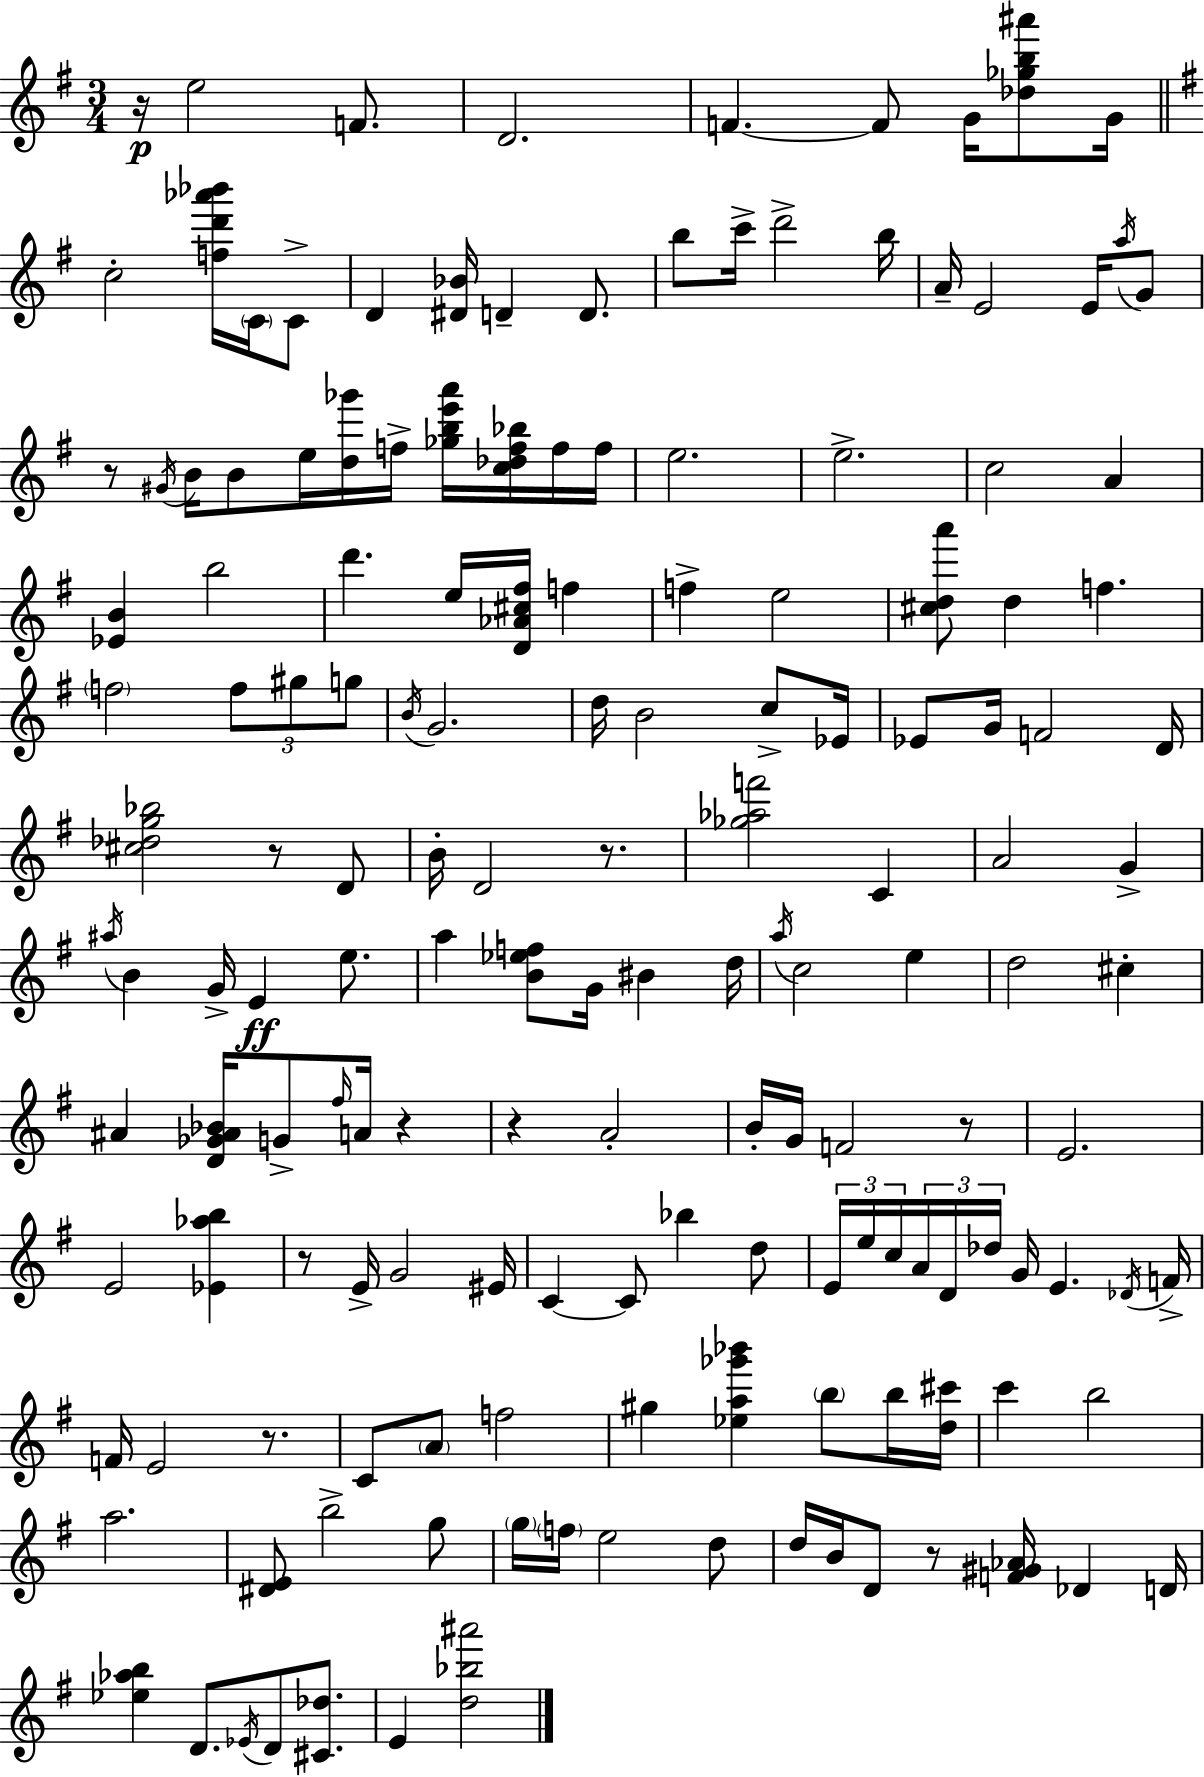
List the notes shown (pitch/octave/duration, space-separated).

R/s E5/h F4/e. D4/h. F4/q. F4/e G4/s [Db5,Gb5,B5,A#6]/e G4/s C5/h [F5,D6,Ab6,Bb6]/s C4/s C4/e D4/q [D#4,Bb4]/s D4/q D4/e. B5/e C6/s D6/h B5/s A4/s E4/h E4/s {A5/s} G4/e R/e {G#4/s} B4/s B4/e E5/s [D5,Gb6]/s F5/s [Gb5,B5,E6,A6]/s [C5,Db5,F5,Bb5]/s F5/s F5/s E5/h. E5/h. C5/h A4/q [Eb4,B4]/q B5/h D6/q. E5/s [D4,Ab4,C#5,F#5]/s F5/q F5/q E5/h [C#5,D5,A6]/e D5/q F5/q. F5/h 3(F5/e G#5/e G5/e) {B4/s} G4/h. D5/s B4/h C5/e Eb4/s Eb4/e G4/s F4/h D4/s [C#5,Db5,G5,Bb5]/h R/e D4/e B4/s D4/h R/e. [Gb5,Ab5,F6]/h C4/q A4/h G4/q {A#5/s} B4/q G4/s E4/q E5/e. A5/q [B4,Eb5,F5]/e G4/s B#4/q D5/s {A5/s} C5/h E5/q D5/h C#5/q A#4/q [D4,Gb4,A#4,Bb4]/s G4/e {F#5/s} A4/s R/q R/q A4/h B4/s G4/s F4/h R/e E4/h. E4/h [Eb4,Ab5,B5]/q R/e E4/s G4/h E#4/s C4/q C4/e Bb5/q D5/e 3(E4/s E5/s C5/s) 3(A4/s D4/s Db5/s) G4/s E4/q. {Db4/s} F4/s F4/s E4/h R/e. C4/e A4/e F5/h G#5/q [Eb5,A5,Gb6,Bb6]/q B5/e B5/s [D5,C#6]/s C6/q B5/h A5/h. [D#4,E4]/e B5/h G5/e G5/s F5/s E5/h D5/e D5/s B4/s D4/e R/e [F4,G#4,Ab4]/s Db4/q D4/s [Eb5,Ab5,B5]/q D4/e. {Eb4/s} D4/e [C#4,Db5]/e. E4/q [D5,Bb5,A#6]/h